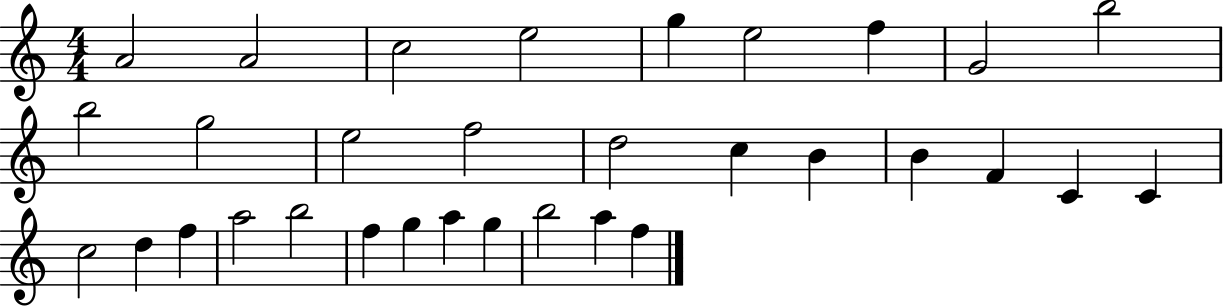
{
  \clef treble
  \numericTimeSignature
  \time 4/4
  \key c \major
  a'2 a'2 | c''2 e''2 | g''4 e''2 f''4 | g'2 b''2 | \break b''2 g''2 | e''2 f''2 | d''2 c''4 b'4 | b'4 f'4 c'4 c'4 | \break c''2 d''4 f''4 | a''2 b''2 | f''4 g''4 a''4 g''4 | b''2 a''4 f''4 | \break \bar "|."
}